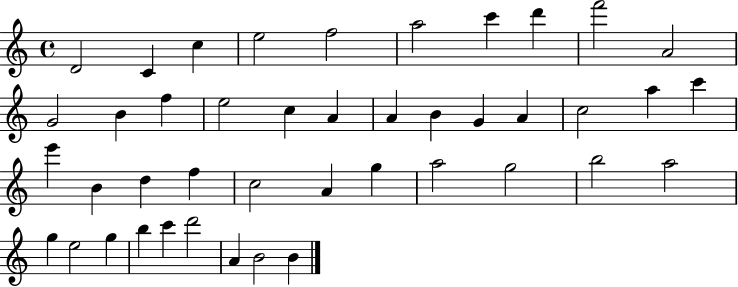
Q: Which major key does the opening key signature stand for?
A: C major